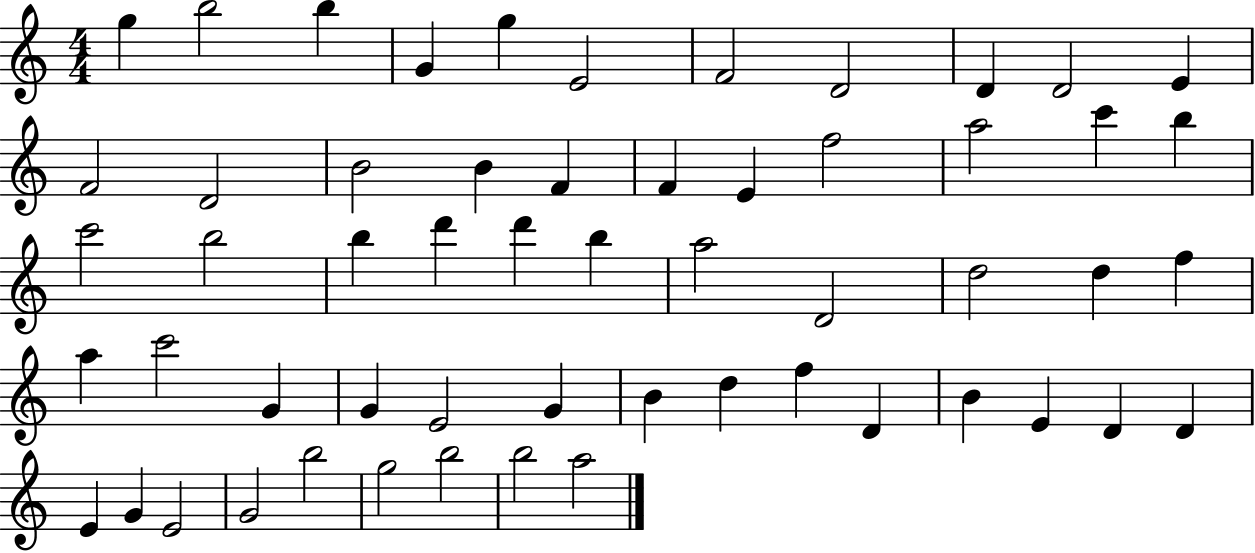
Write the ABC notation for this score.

X:1
T:
M:4/4
L:1/8
K:C
g2 b4 b2 | G2 g2 E4 | F4 D4 | D2 D4 E2 |
F4 D4 | B4 B2 F2 | F2 E2 f4 | a4 c'2 b2 |
c'4 b4 | b2 d'2 d'2 b2 | a4 D4 | d4 d2 f2 |
a2 c'4 G2 | G2 E4 G2 | B2 d2 f2 D2 | B2 E2 D2 D2 |
E2 G2 E4 | G4 b4 | g4 b4 | b4 a4 |]